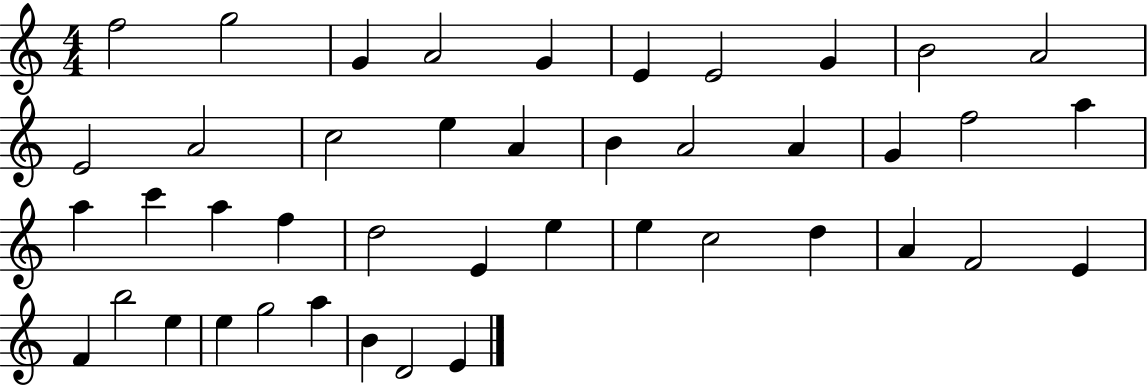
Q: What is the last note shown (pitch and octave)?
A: E4